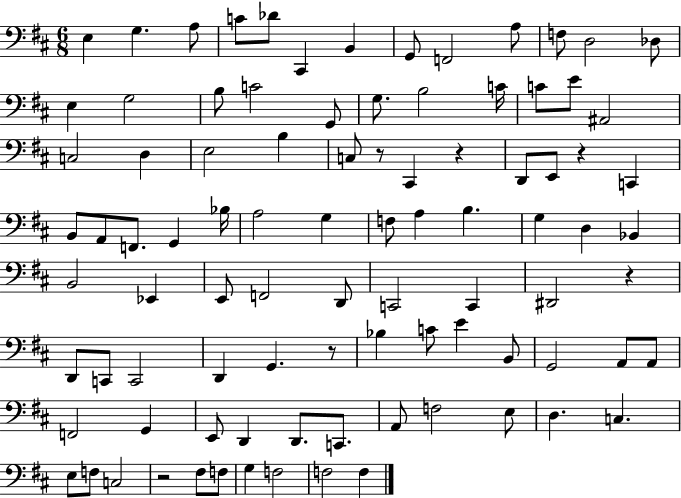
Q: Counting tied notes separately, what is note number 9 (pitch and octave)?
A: F2